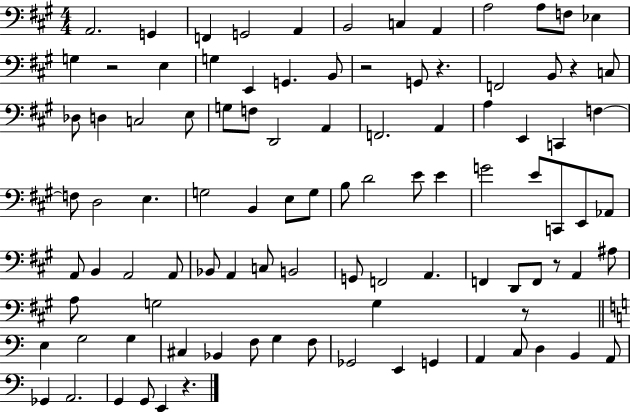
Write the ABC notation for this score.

X:1
T:
M:4/4
L:1/8
K:A clef=bass
A,,6 =G,,2 | =F,,2 =G,,4 A,,2 | B,,4 =C,2 A,,2 | A,4 A, =F, _E,2 |
=G,2 z4 E,2 | =G,2 E,,2 =G,,3 B,, | z4 =G,, z3 | =F,,4 B,, z2 =C, |
_D, =D,2 =C,4 E, | =G, =F, D,,4 A,,2 | =F,,6 A,,2 | A,2 E,,2 =C,,2 =F,2- |
=F, D,4 E,3 | =G,4 B,,2 E, =G, | B, D4 E E2 | =G4 E =C,, E,, _A,, |
A,, B,,2 A,,4 A,, | _B,, A,,2 =C, =B,,4 | =G,, =F,,4 A,,3 | =F,,2 D,, =F,, z A,,2 ^A, |
A, =G,4 =G,2 z ||
K:C clef=bass
E,2 G,4 G,2 | ^C,2 _B,,2 F, G,2 F, | _G,,4 E,,2 =G,,2 | A,,2 C, D,2 B,,2 A,, |
_G,,2 A,,6 | G,,2 G,, E,,2 z3 |]